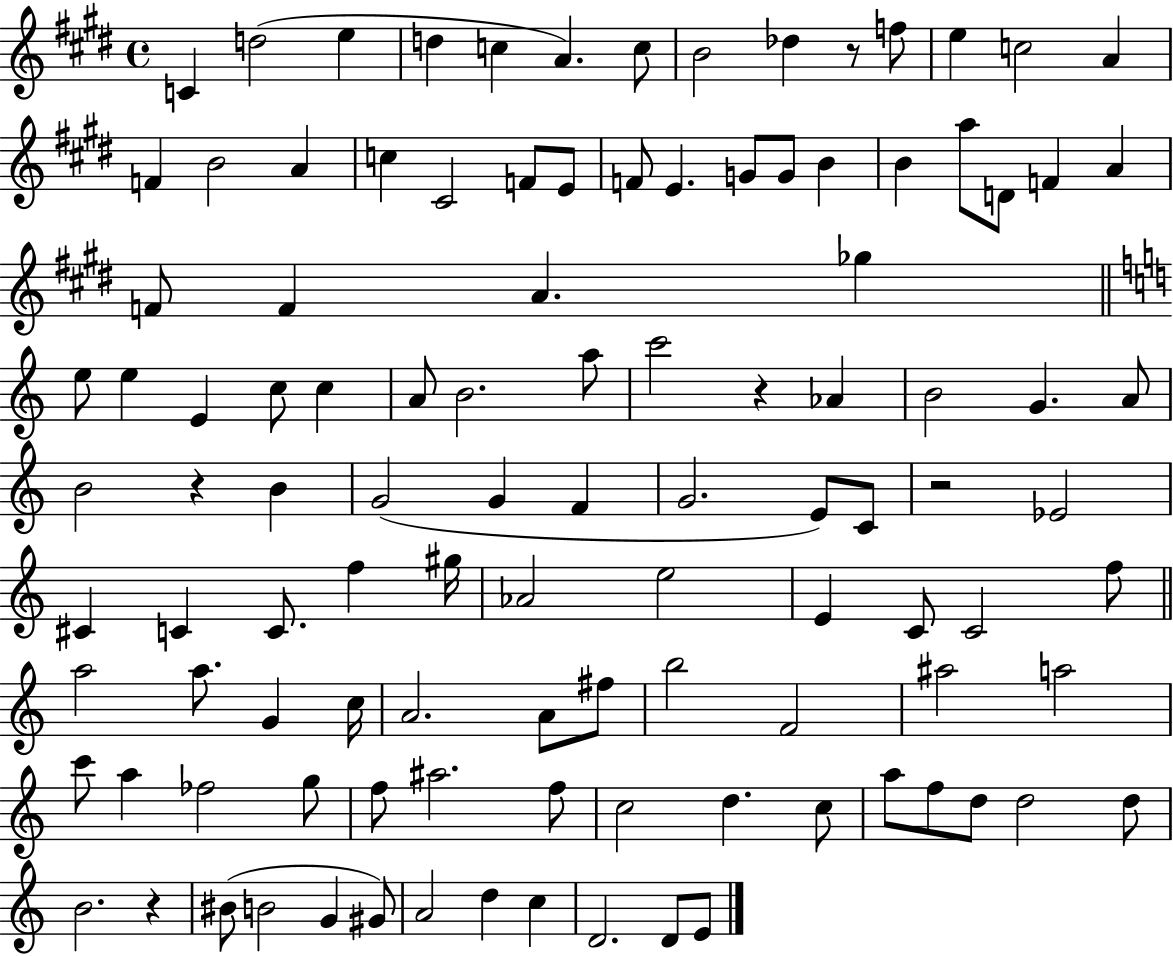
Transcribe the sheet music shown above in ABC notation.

X:1
T:
M:C
L:1/8
K:E
=C2 (=d4 e2 | =d2 =c2 A3) =c | B4 _d2 z =f | e2 =c4 A2 |
=F2 B4 A2 | =c2 ^C4 =F E | =F E3 =G =G B2 | B2 a =D =F2 A2 |
=F =F2 A3 _g2 ||
K:C
e e2 E2 c c2 | A B6 a | c'4 z2 _A2 | B4 G3 A |
B4 z2 B2 | (G4 G2 F2 | G6 E) C | z4 _E4 |
^C2 =C2 =C3/2 f2 ^g/2 | _A4 e4 | E2 C C4 f ||
K:Am
a4 a3/2 G2 c/2 | A6 A ^f | b4 F4 | ^a4 =a4 |
c' a2 _f4 g | f ^a6 f | c4 d3 c | a f d d4 d |
B6 z2 | (^B =B4 G2 ^G) | A4 d2 c2 | D6 D E |]